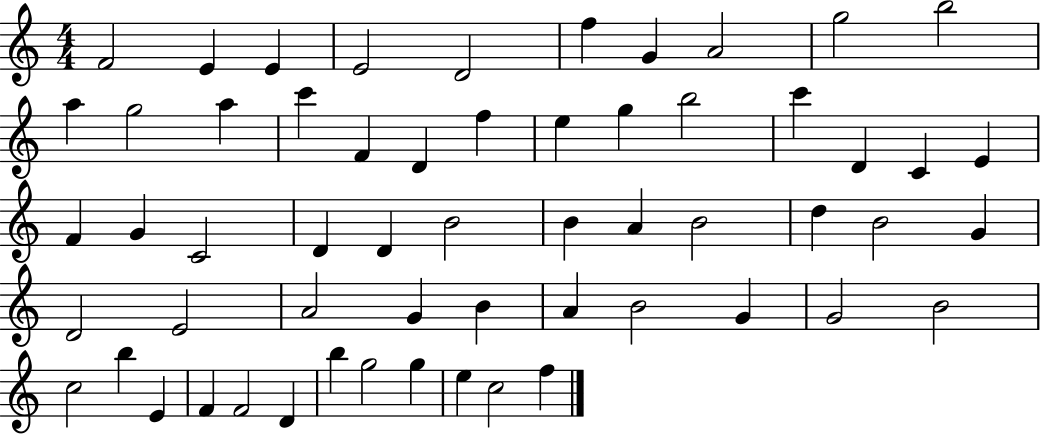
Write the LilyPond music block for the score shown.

{
  \clef treble
  \numericTimeSignature
  \time 4/4
  \key c \major
  f'2 e'4 e'4 | e'2 d'2 | f''4 g'4 a'2 | g''2 b''2 | \break a''4 g''2 a''4 | c'''4 f'4 d'4 f''4 | e''4 g''4 b''2 | c'''4 d'4 c'4 e'4 | \break f'4 g'4 c'2 | d'4 d'4 b'2 | b'4 a'4 b'2 | d''4 b'2 g'4 | \break d'2 e'2 | a'2 g'4 b'4 | a'4 b'2 g'4 | g'2 b'2 | \break c''2 b''4 e'4 | f'4 f'2 d'4 | b''4 g''2 g''4 | e''4 c''2 f''4 | \break \bar "|."
}